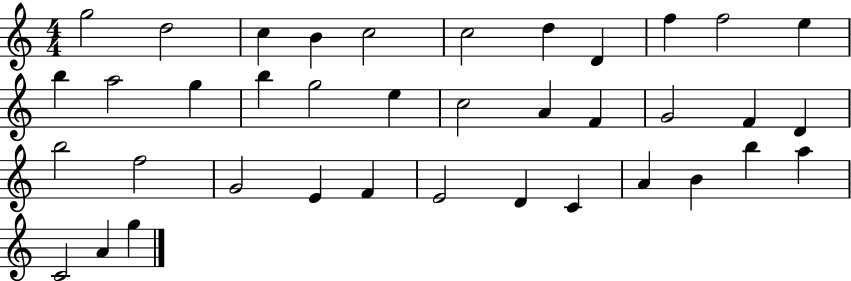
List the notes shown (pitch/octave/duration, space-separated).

G5/h D5/h C5/q B4/q C5/h C5/h D5/q D4/q F5/q F5/h E5/q B5/q A5/h G5/q B5/q G5/h E5/q C5/h A4/q F4/q G4/h F4/q D4/q B5/h F5/h G4/h E4/q F4/q E4/h D4/q C4/q A4/q B4/q B5/q A5/q C4/h A4/q G5/q